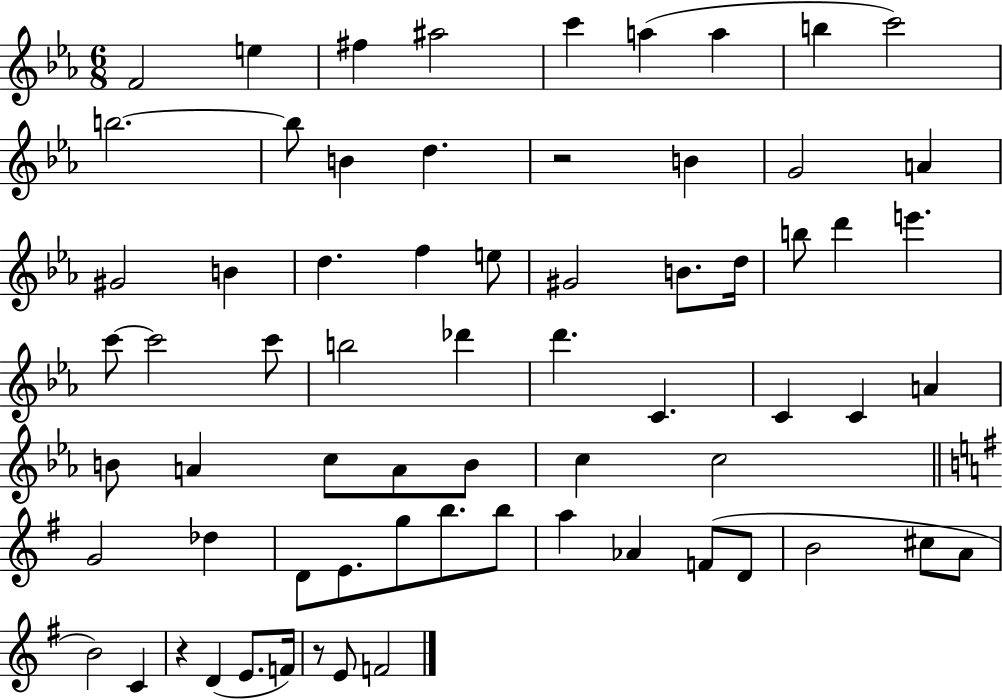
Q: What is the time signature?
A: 6/8